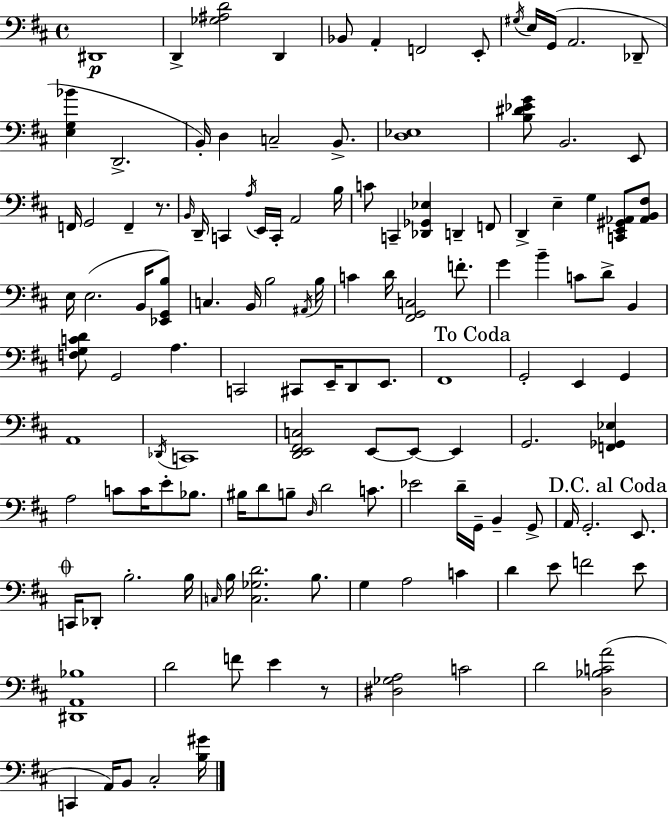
D#2/w D2/q [Gb3,A#3,D4]/h D2/q Bb2/e A2/q F2/h E2/e {G#3/s} E3/s G2/s A2/h. Db2/e [E3,G3,Bb4]/q D2/h. B2/s D3/q C3/h B2/e. [D3,Eb3]/w [B3,D#4,Eb4,G4]/e B2/h. E2/e F2/s G2/h F2/q R/e. {B2/s} D2/s C2/q {A3/s} E2/s C2/s A2/h B3/s C4/e C2/q [Db2,Gb2,Eb3]/q D2/q F2/e D2/q E3/q G3/q [C2,E2,G#2,Ab2]/e [Ab2,B2,F#3]/e E3/s E3/h. B2/s [Eb2,G2,B3]/e C3/q. B2/s B3/h {A#2/s} B3/s C4/q D4/s [F#2,G2,C3]/h F4/e. G4/q B4/q C4/e D4/e B2/q [F3,G3,C4,D4]/e G2/h A3/q. C2/h C#2/e E2/s D2/e E2/e. F#2/w G2/h E2/q G2/q A2/w {Db2/s} C2/w [D2,E2,F#2,C3]/h E2/e E2/e E2/q G2/h. [F2,Gb2,Eb3]/q A3/h C4/e C4/s E4/e Bb3/e. B#3/s D4/e B3/e {D3/s} D4/h C4/e. Eb4/h D4/s G2/s B2/q G2/e A2/s G2/h. E2/e. C2/s Db2/e B3/h. B3/s {C3/s} B3/s [C3,Gb3,D4]/h. B3/e. G3/q A3/h C4/q D4/q E4/e F4/h E4/e [D#2,A2,Bb3]/w D4/h F4/e E4/q R/e [D#3,Gb3,A3]/h C4/h D4/h [D3,Bb3,C4,A4]/h C2/q A2/s B2/e C#3/h [B3,G#4]/s